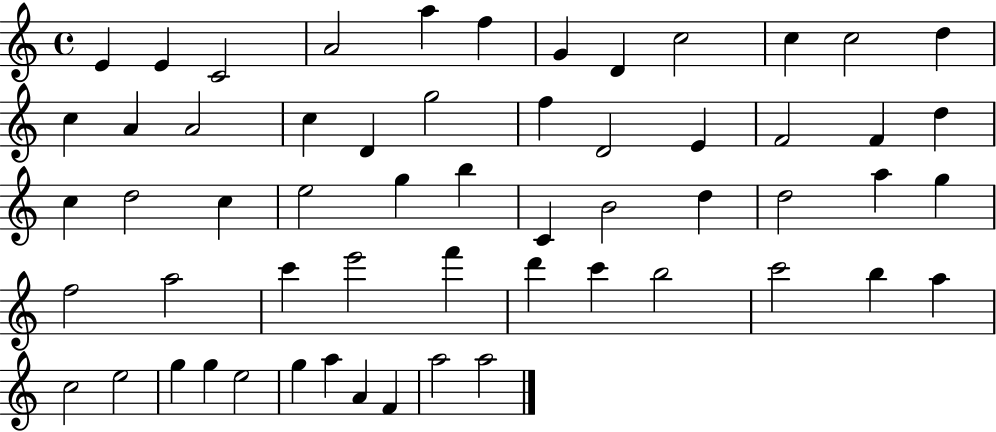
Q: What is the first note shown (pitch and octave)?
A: E4